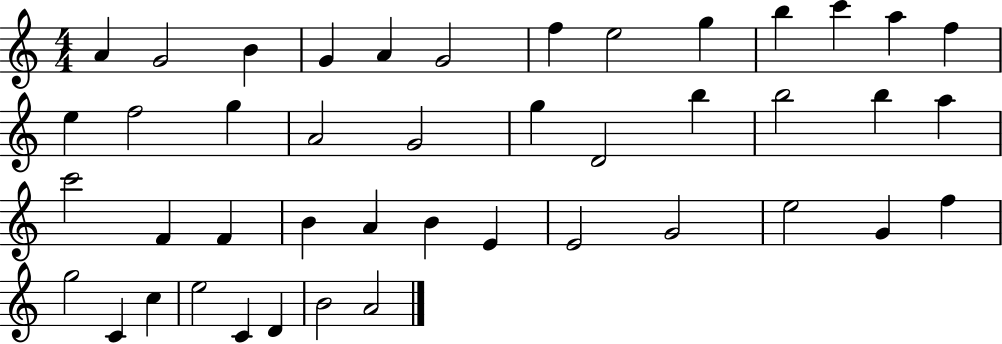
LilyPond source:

{
  \clef treble
  \numericTimeSignature
  \time 4/4
  \key c \major
  a'4 g'2 b'4 | g'4 a'4 g'2 | f''4 e''2 g''4 | b''4 c'''4 a''4 f''4 | \break e''4 f''2 g''4 | a'2 g'2 | g''4 d'2 b''4 | b''2 b''4 a''4 | \break c'''2 f'4 f'4 | b'4 a'4 b'4 e'4 | e'2 g'2 | e''2 g'4 f''4 | \break g''2 c'4 c''4 | e''2 c'4 d'4 | b'2 a'2 | \bar "|."
}